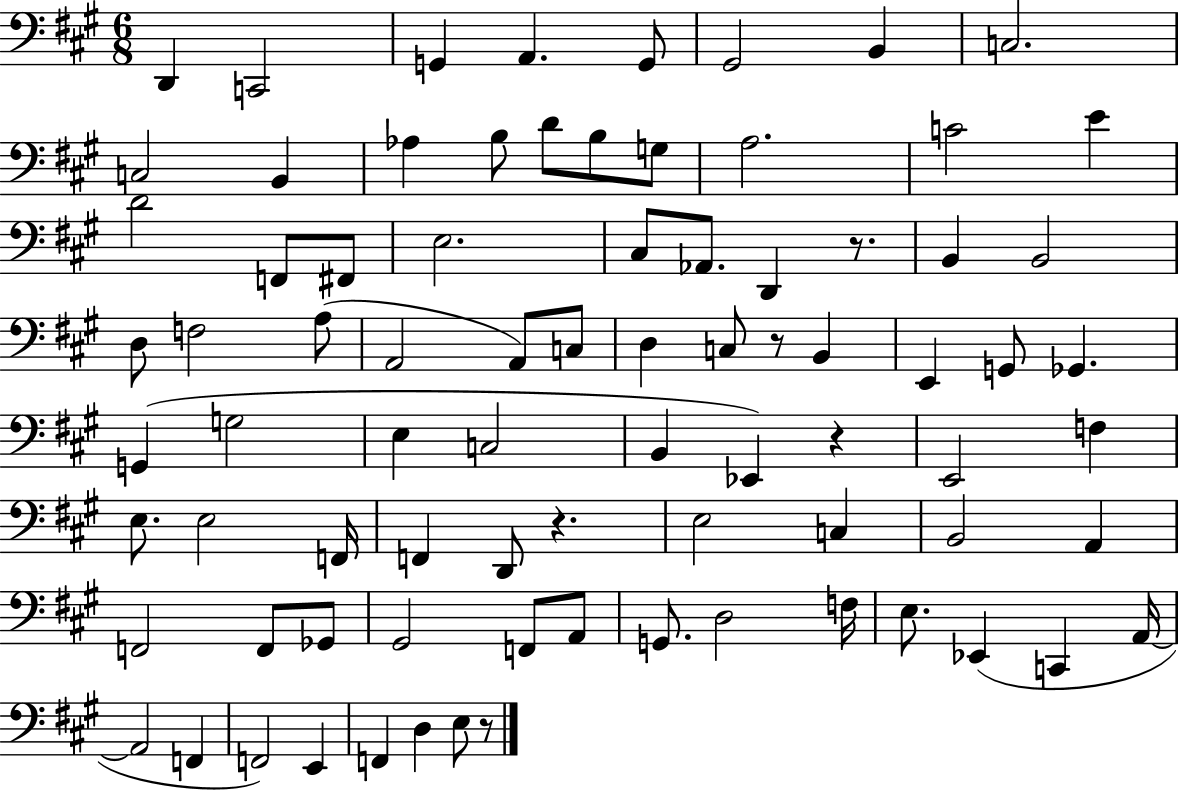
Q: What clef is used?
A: bass